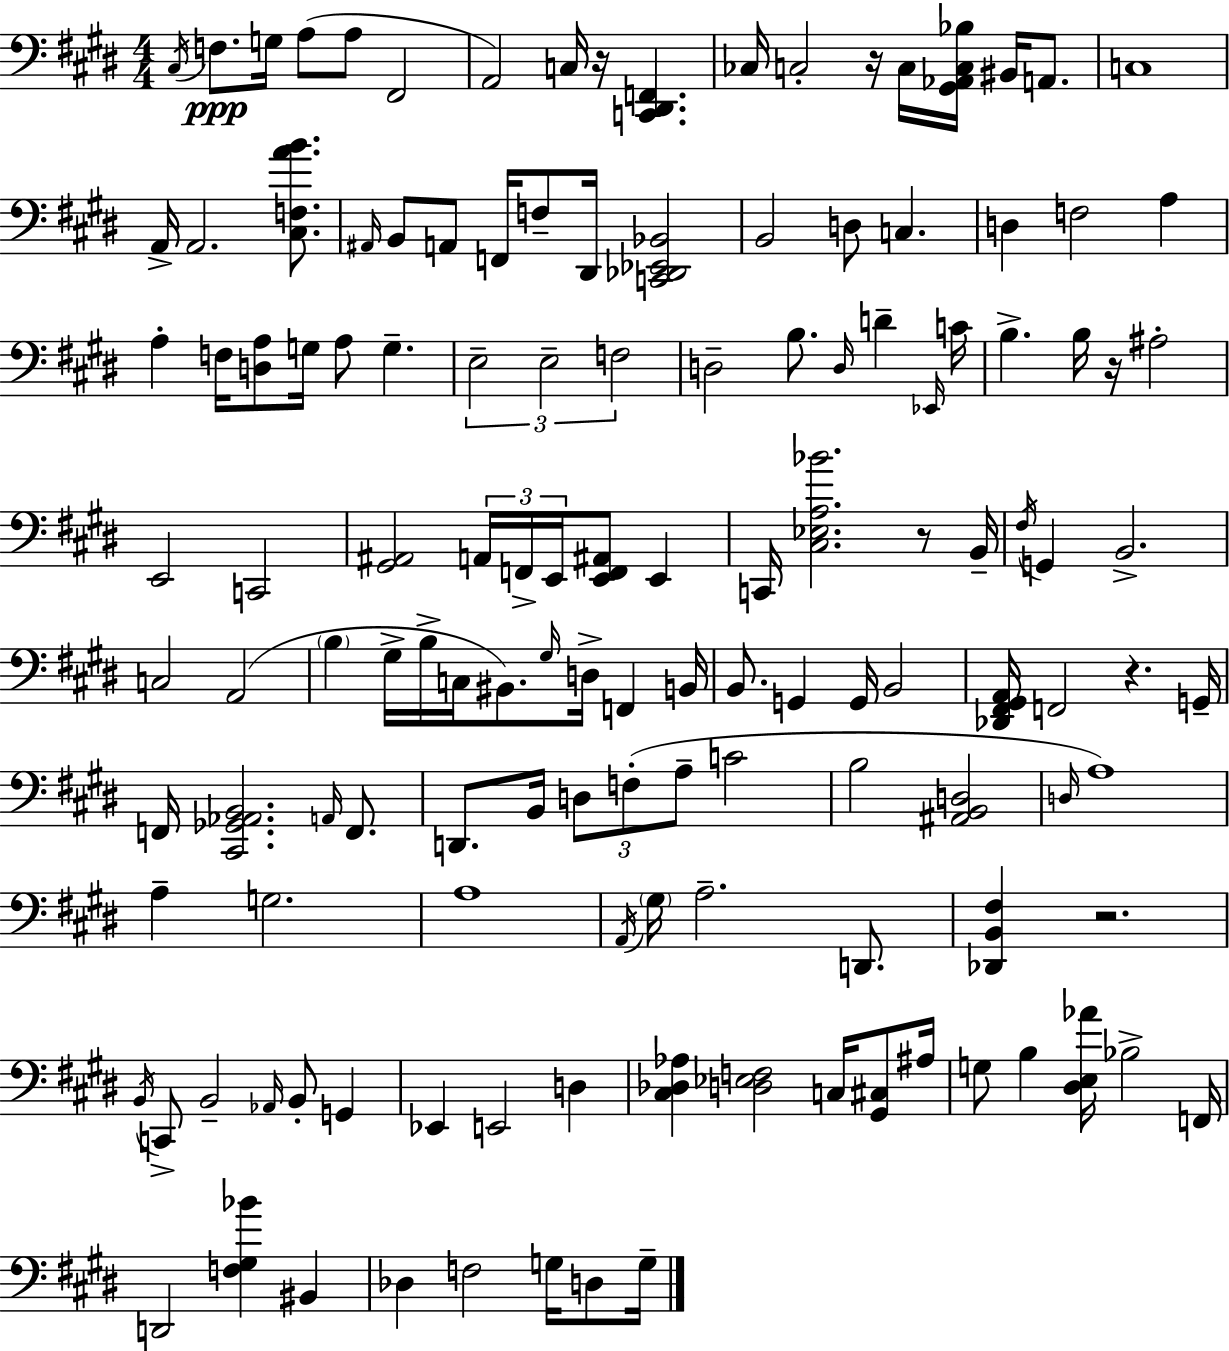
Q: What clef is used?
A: bass